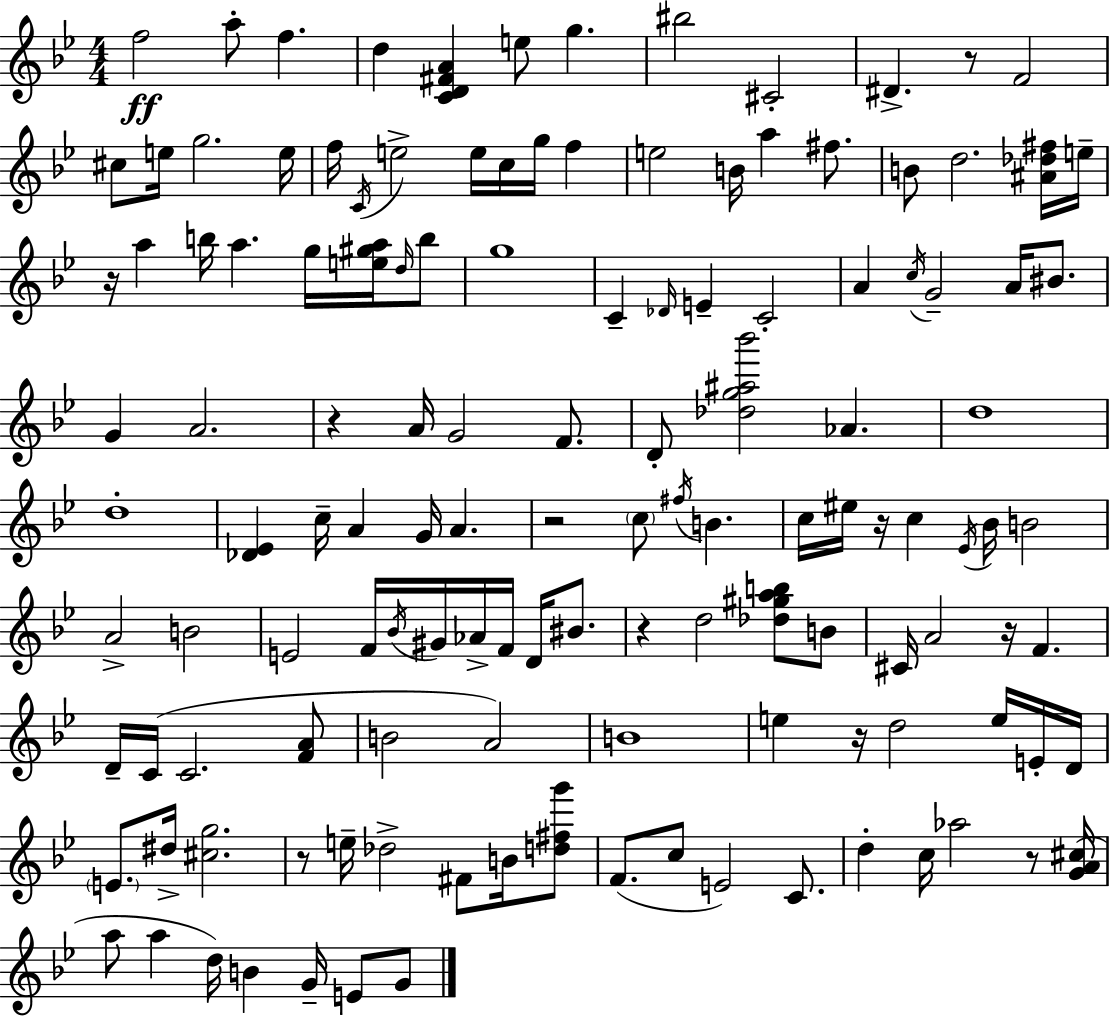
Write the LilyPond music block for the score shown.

{
  \clef treble
  \numericTimeSignature
  \time 4/4
  \key g \minor
  f''2\ff a''8-. f''4. | d''4 <c' d' fis' a'>4 e''8 g''4. | bis''2 cis'2-. | dis'4.-> r8 f'2 | \break cis''8 e''16 g''2. e''16 | f''16 \acciaccatura { c'16 } e''2-> e''16 c''16 g''16 f''4 | e''2 b'16 a''4 fis''8. | b'8 d''2. <ais' des'' fis''>16 e''16-- | \break r16 a''4 b''16 a''4. g''16 <e'' gis'' a''>16 \grace { d''16 } b''8 | g''1 | c'4-- \grace { des'16 } e'4-- c'2-. | a'4 \acciaccatura { c''16 } g'2-- a'16 bis'8. | \break g'4 a'2. | r4 a'16 g'2 f'8. | d'8-. <des'' g'' ais'' bes'''>2 aes'4. | d''1 | \break d''1-. | <des' ees'>4 c''16-- a'4 g'16 a'4. | r2 \parenthesize c''8 \acciaccatura { fis''16 } b'4. | c''16 eis''16 r16 c''4 \acciaccatura { ees'16 } bes'16 b'2 | \break a'2-> b'2 | e'2 f'16 \acciaccatura { bes'16 } gis'16 aes'16-> f'16 d'16 bis'8. | r4 d''2 <des'' gis'' a'' b''>8 b'8 | cis'16 a'2 r16 f'4. | \break d'16-- c'16( c'2. <f' a'>8 | b'2 a'2) | b'1 | e''4 r16 d''2 e''16 e'16-. d'16 | \break \parenthesize e'8. dis''16-> <cis'' g''>2. | r8 e''16-- des''2-> fis'8 b'16 <d'' fis'' g'''>8 | f'8.( c''8 e'2) c'8. | d''4-. c''16 aes''2 r8 <g' a' cis''>16( | \break a''8 a''4 d''16) b'4 g'16-- e'8 g'8 | \bar "|."
}